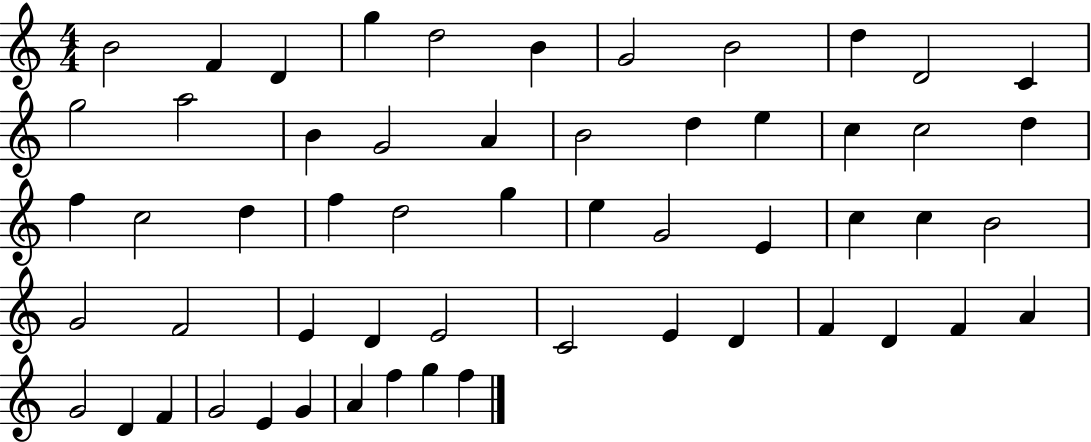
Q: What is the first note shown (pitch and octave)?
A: B4